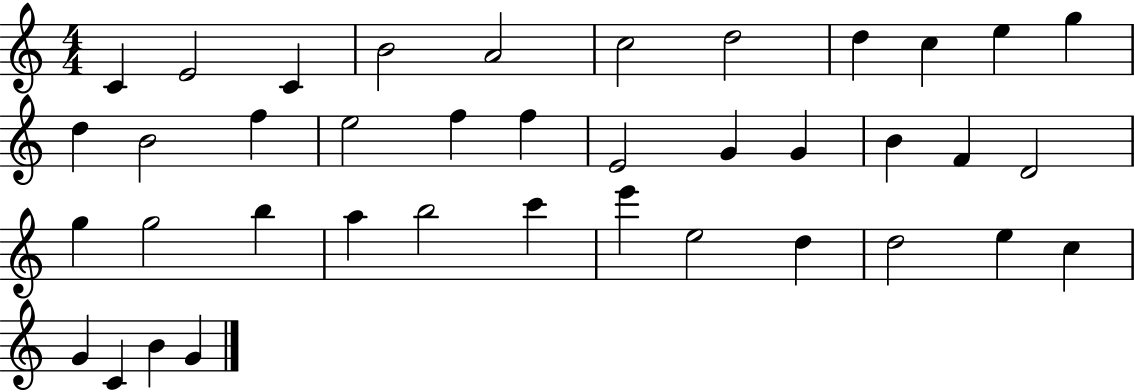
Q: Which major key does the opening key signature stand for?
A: C major